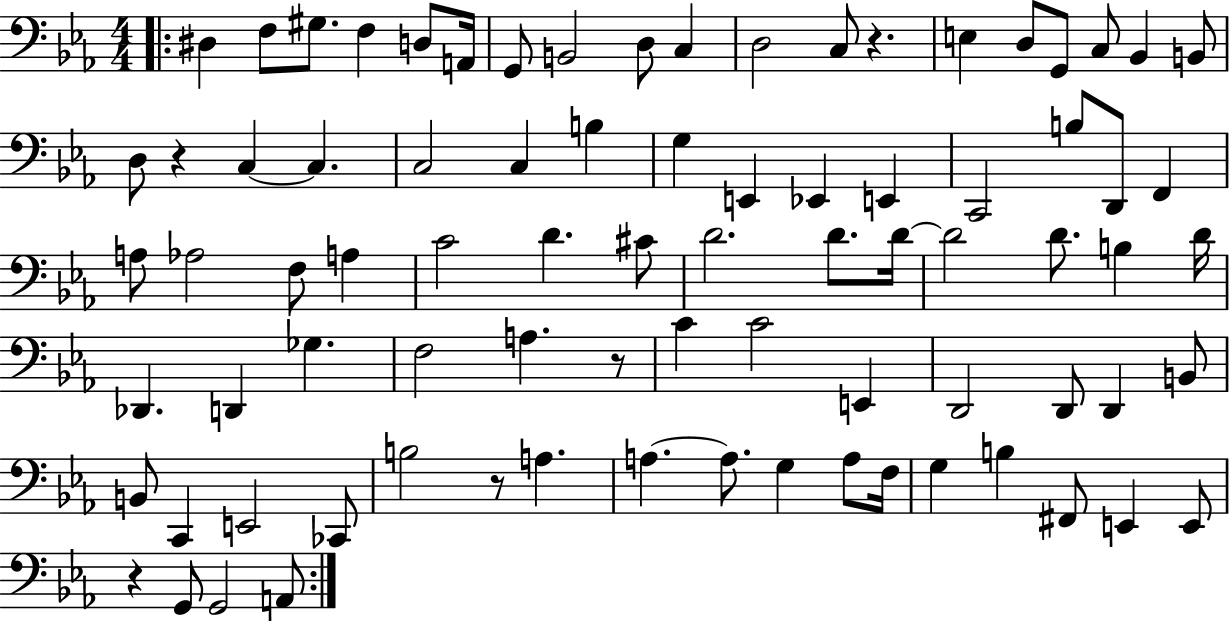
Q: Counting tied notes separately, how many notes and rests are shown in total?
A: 82